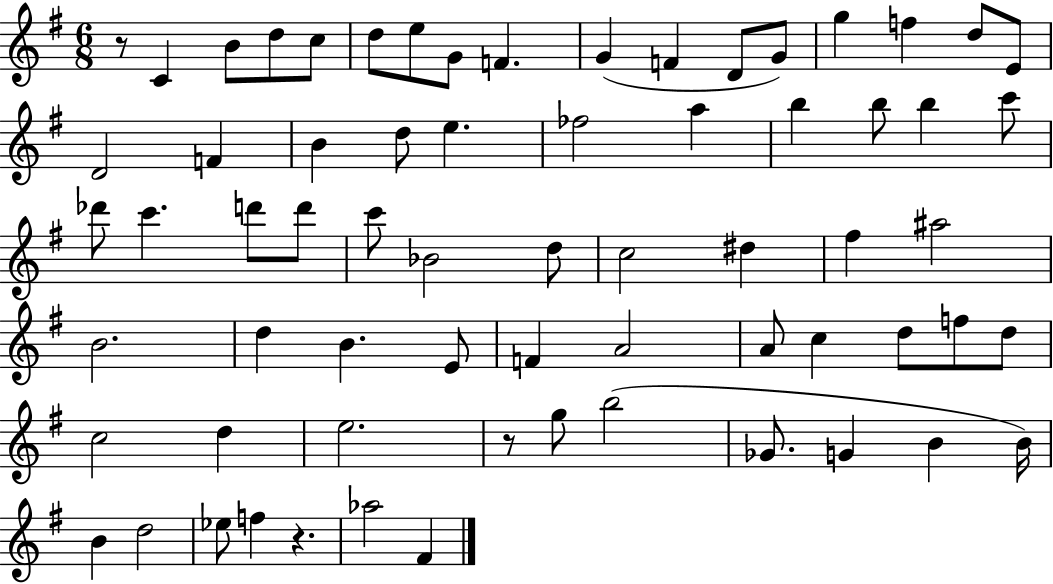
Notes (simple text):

R/e C4/q B4/e D5/e C5/e D5/e E5/e G4/e F4/q. G4/q F4/q D4/e G4/e G5/q F5/q D5/e E4/e D4/h F4/q B4/q D5/e E5/q. Fb5/h A5/q B5/q B5/e B5/q C6/e Db6/e C6/q. D6/e D6/e C6/e Bb4/h D5/e C5/h D#5/q F#5/q A#5/h B4/h. D5/q B4/q. E4/e F4/q A4/h A4/e C5/q D5/e F5/e D5/e C5/h D5/q E5/h. R/e G5/e B5/h Gb4/e. G4/q B4/q B4/s B4/q D5/h Eb5/e F5/q R/q. Ab5/h F#4/q